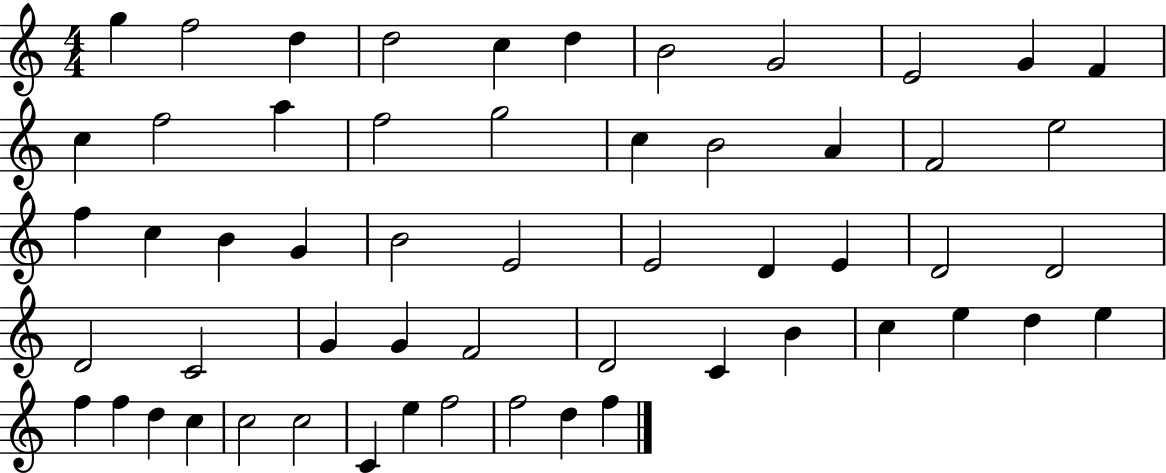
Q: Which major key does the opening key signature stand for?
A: C major